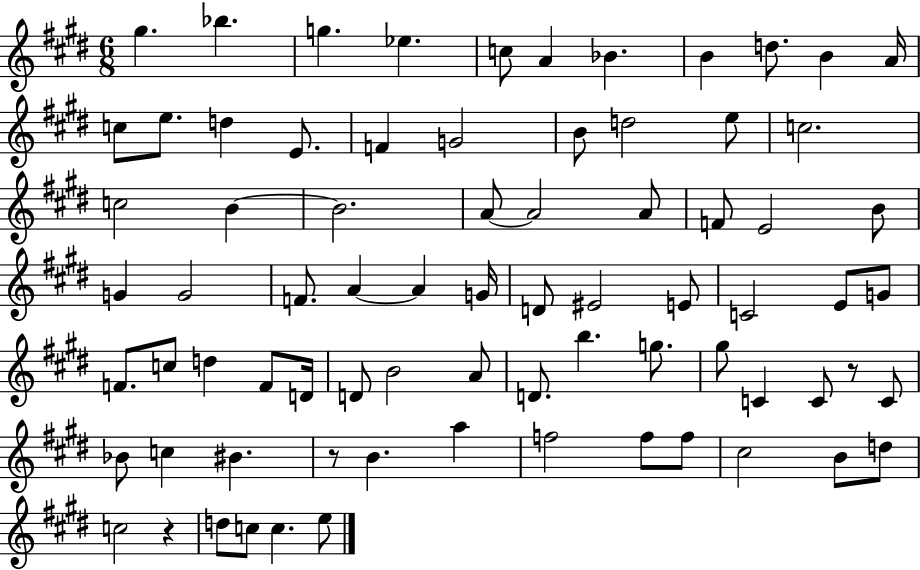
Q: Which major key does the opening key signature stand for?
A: E major